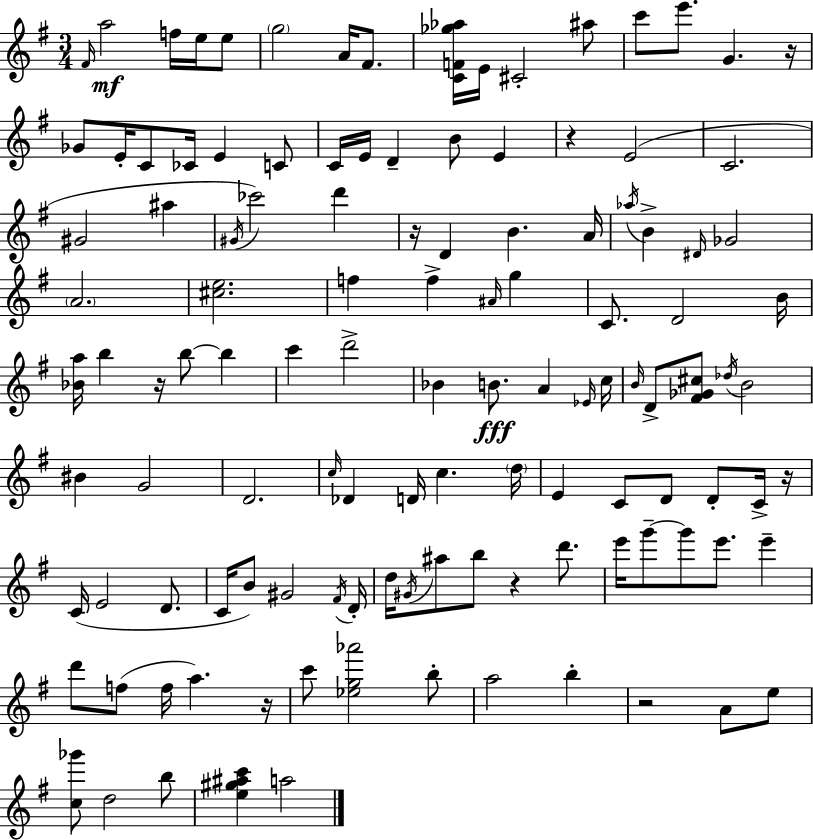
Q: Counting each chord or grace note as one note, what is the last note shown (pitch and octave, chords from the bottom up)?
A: A5